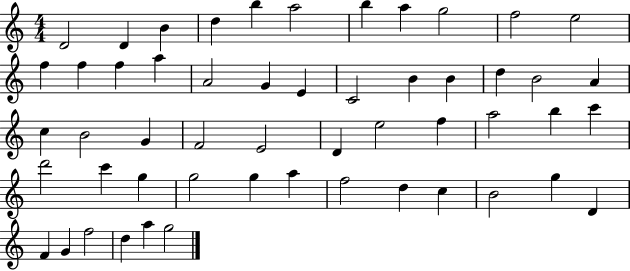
{
  \clef treble
  \numericTimeSignature
  \time 4/4
  \key c \major
  d'2 d'4 b'4 | d''4 b''4 a''2 | b''4 a''4 g''2 | f''2 e''2 | \break f''4 f''4 f''4 a''4 | a'2 g'4 e'4 | c'2 b'4 b'4 | d''4 b'2 a'4 | \break c''4 b'2 g'4 | f'2 e'2 | d'4 e''2 f''4 | a''2 b''4 c'''4 | \break d'''2 c'''4 g''4 | g''2 g''4 a''4 | f''2 d''4 c''4 | b'2 g''4 d'4 | \break f'4 g'4 f''2 | d''4 a''4 g''2 | \bar "|."
}